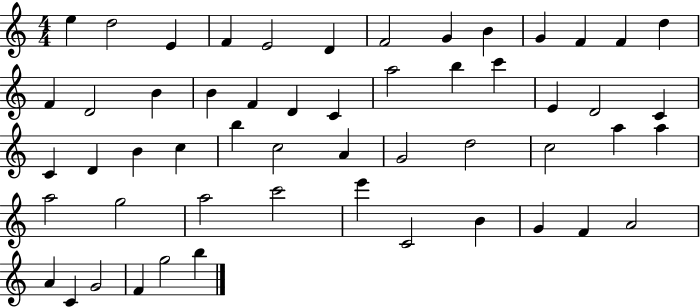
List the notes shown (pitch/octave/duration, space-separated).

E5/q D5/h E4/q F4/q E4/h D4/q F4/h G4/q B4/q G4/q F4/q F4/q D5/q F4/q D4/h B4/q B4/q F4/q D4/q C4/q A5/h B5/q C6/q E4/q D4/h C4/q C4/q D4/q B4/q C5/q B5/q C5/h A4/q G4/h D5/h C5/h A5/q A5/q A5/h G5/h A5/h C6/h E6/q C4/h B4/q G4/q F4/q A4/h A4/q C4/q G4/h F4/q G5/h B5/q